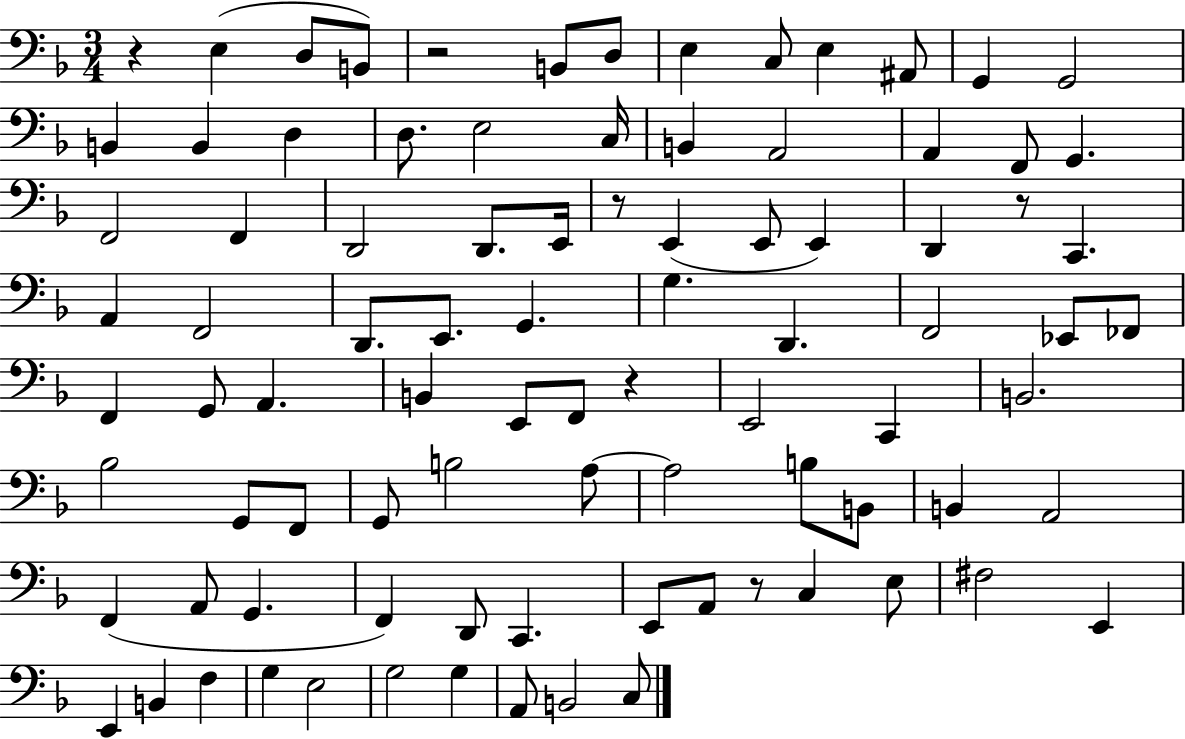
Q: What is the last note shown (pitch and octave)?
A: C3